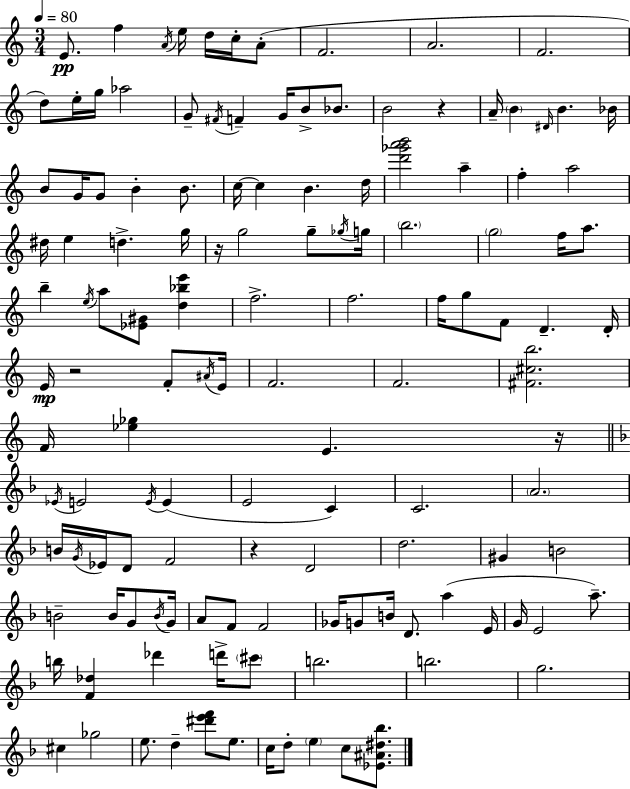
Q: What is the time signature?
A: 3/4